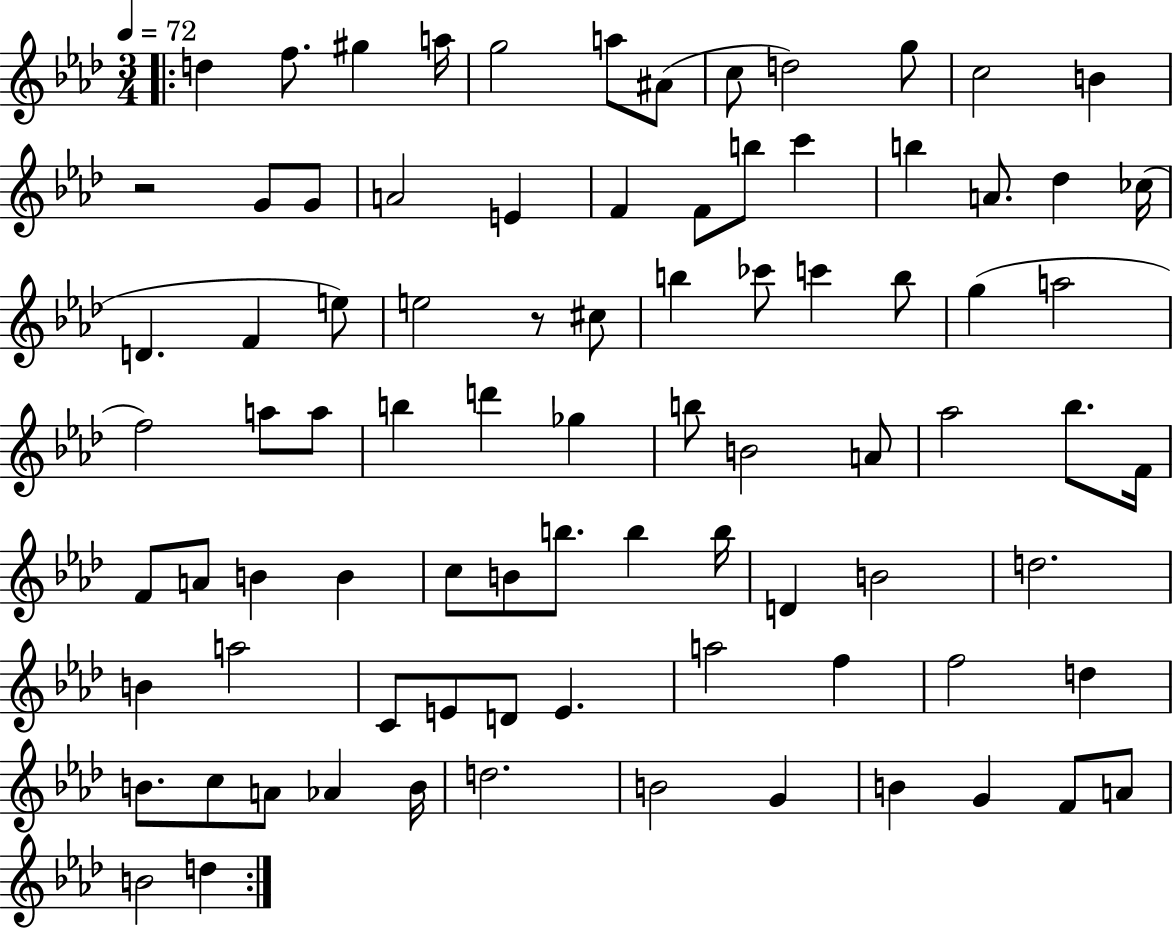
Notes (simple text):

D5/q F5/e. G#5/q A5/s G5/h A5/e A#4/e C5/e D5/h G5/e C5/h B4/q R/h G4/e G4/e A4/h E4/q F4/q F4/e B5/e C6/q B5/q A4/e. Db5/q Cb5/s D4/q. F4/q E5/e E5/h R/e C#5/e B5/q Cb6/e C6/q B5/e G5/q A5/h F5/h A5/e A5/e B5/q D6/q Gb5/q B5/e B4/h A4/e Ab5/h Bb5/e. F4/s F4/e A4/e B4/q B4/q C5/e B4/e B5/e. B5/q B5/s D4/q B4/h D5/h. B4/q A5/h C4/e E4/e D4/e E4/q. A5/h F5/q F5/h D5/q B4/e. C5/e A4/e Ab4/q B4/s D5/h. B4/h G4/q B4/q G4/q F4/e A4/e B4/h D5/q